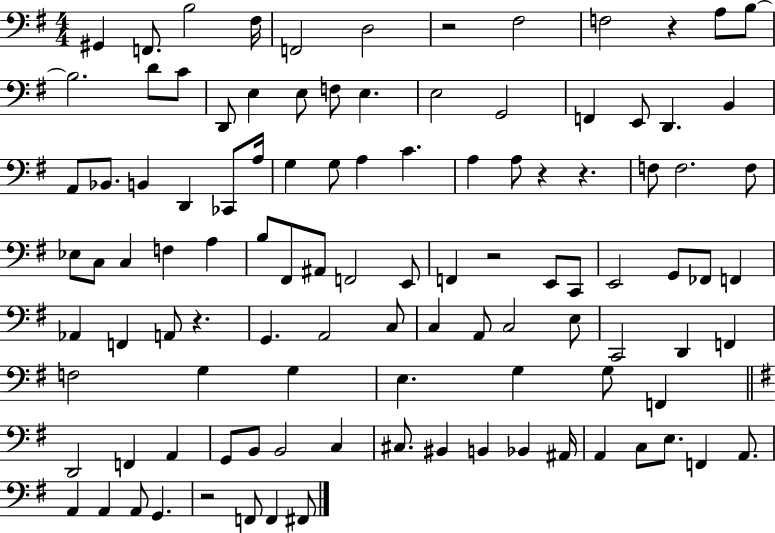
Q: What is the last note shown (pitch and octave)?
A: F#2